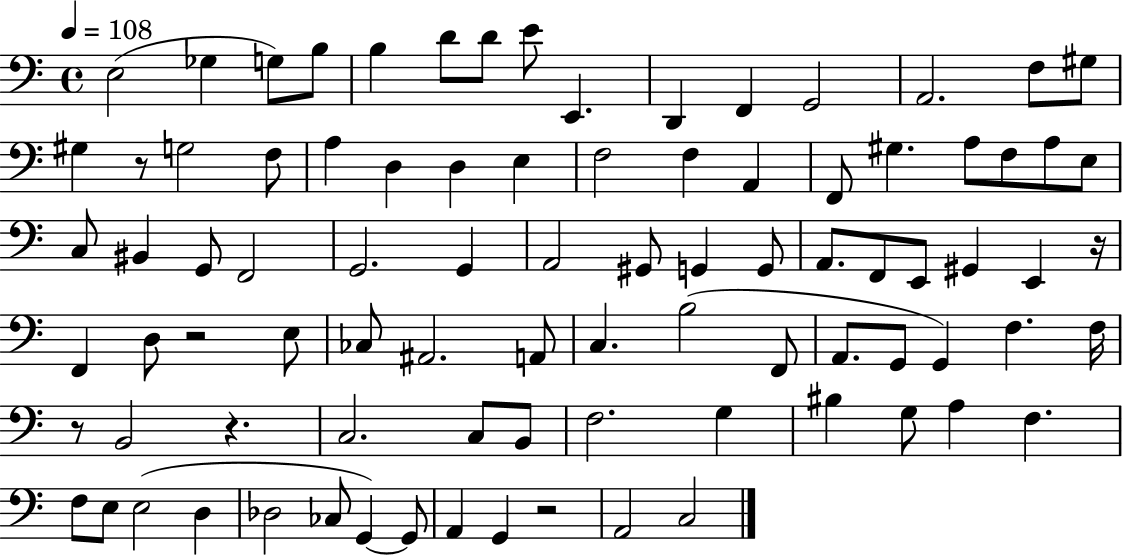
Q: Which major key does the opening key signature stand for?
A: C major